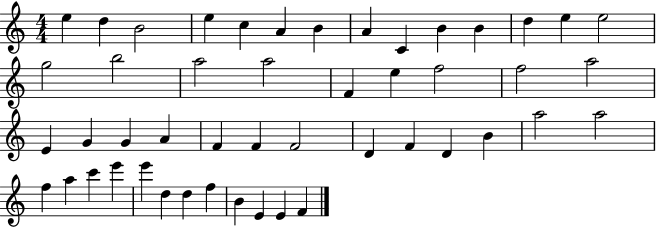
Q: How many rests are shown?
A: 0